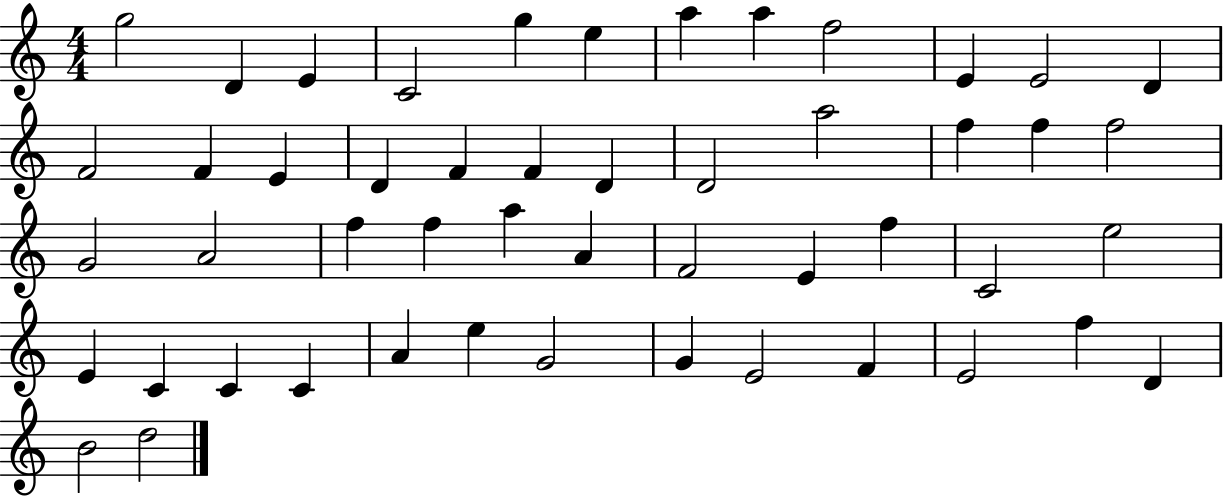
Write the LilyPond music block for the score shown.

{
  \clef treble
  \numericTimeSignature
  \time 4/4
  \key c \major
  g''2 d'4 e'4 | c'2 g''4 e''4 | a''4 a''4 f''2 | e'4 e'2 d'4 | \break f'2 f'4 e'4 | d'4 f'4 f'4 d'4 | d'2 a''2 | f''4 f''4 f''2 | \break g'2 a'2 | f''4 f''4 a''4 a'4 | f'2 e'4 f''4 | c'2 e''2 | \break e'4 c'4 c'4 c'4 | a'4 e''4 g'2 | g'4 e'2 f'4 | e'2 f''4 d'4 | \break b'2 d''2 | \bar "|."
}